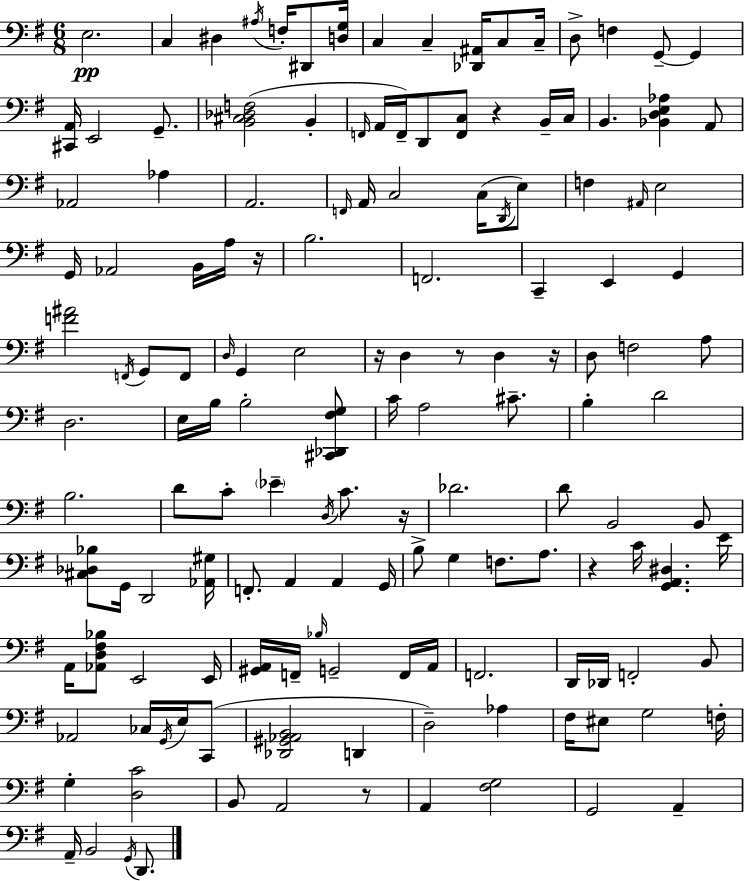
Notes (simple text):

E3/h. C3/q D#3/q {A#3/s} F3/s D#2/e [D3,G3]/s C3/q C3/q [Db2,A#2]/s C3/e C3/s D3/e F3/q G2/e G2/q [C#2,A2]/s E2/h G2/e. [B2,C#3,Db3,F3]/h B2/q {F2/s} A2/s F2/s D2/e [F2,C3]/e R/q B2/s C3/s B2/q. [Bb2,D3,E3,Ab3]/q A2/e Ab2/h Ab3/q A2/h. {F2/s} A2/s C3/h C3/s {D2/s} E3/e F3/q {A#2/s} E3/h G2/s Ab2/h B2/s A3/s R/s B3/h. F2/h. C2/q E2/q G2/q [F4,A#4]/h {F2/s} G2/e F2/e {D3/s} G2/q E3/h R/s D3/q R/e D3/q R/s D3/e F3/h A3/e D3/h. E3/s B3/s B3/h [C#2,Db2,F#3,G3]/e C4/s A3/h C#4/e. B3/q D4/h B3/h. D4/e C4/e Eb4/q {D3/s} C4/e. R/s Db4/h. D4/e B2/h B2/e [C#3,Db3,Bb3]/e G2/s D2/h [Ab2,G#3]/s F2/e. A2/q A2/q G2/s B3/e G3/q F3/e. A3/e. R/q C4/s [G2,A2,D#3]/q. E4/s A2/s [Ab2,D3,F#3,Bb3]/e E2/h E2/s [G#2,A2]/s F2/s {Bb3/s} G2/h F2/s A2/s F2/h. D2/s Db2/s F2/h B2/e Ab2/h Cb3/s {G2/s} E3/s C2/e [Db2,G#2,Ab2,B2]/h D2/q D3/h Ab3/q F#3/s E#3/e G3/h F3/s G3/q [D3,C4]/h B2/e A2/h R/e A2/q [F#3,G3]/h G2/h A2/q A2/s B2/h {G2/s} D2/e.